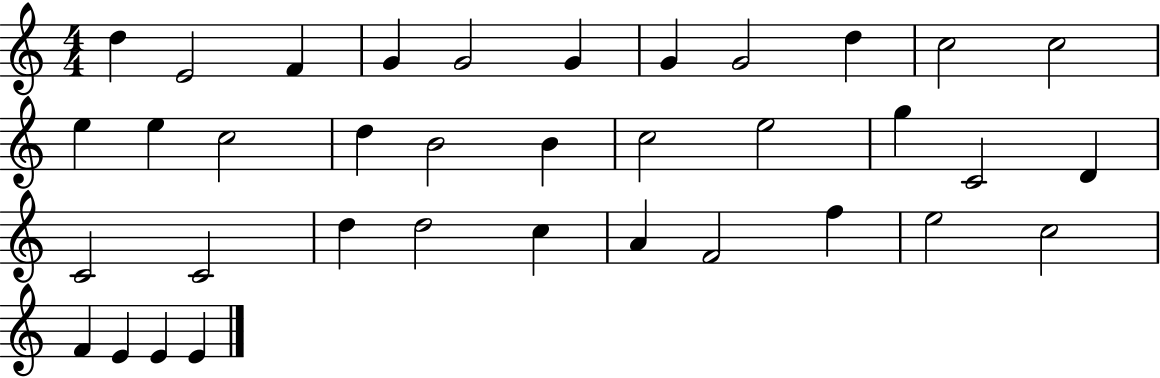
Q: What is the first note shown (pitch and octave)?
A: D5